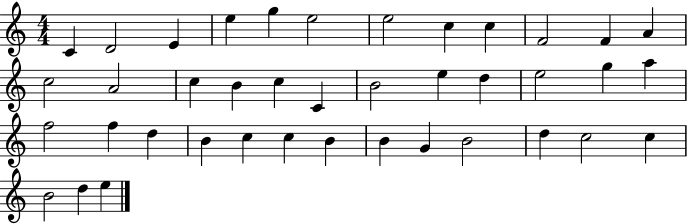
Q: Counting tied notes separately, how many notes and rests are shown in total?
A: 40